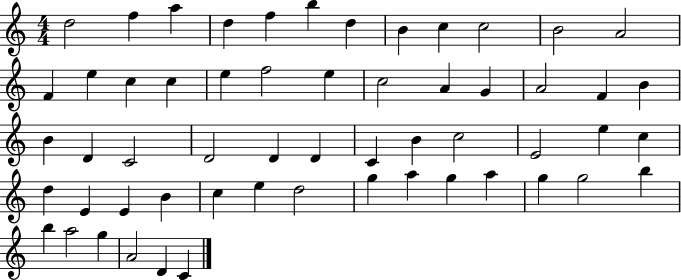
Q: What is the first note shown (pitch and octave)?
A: D5